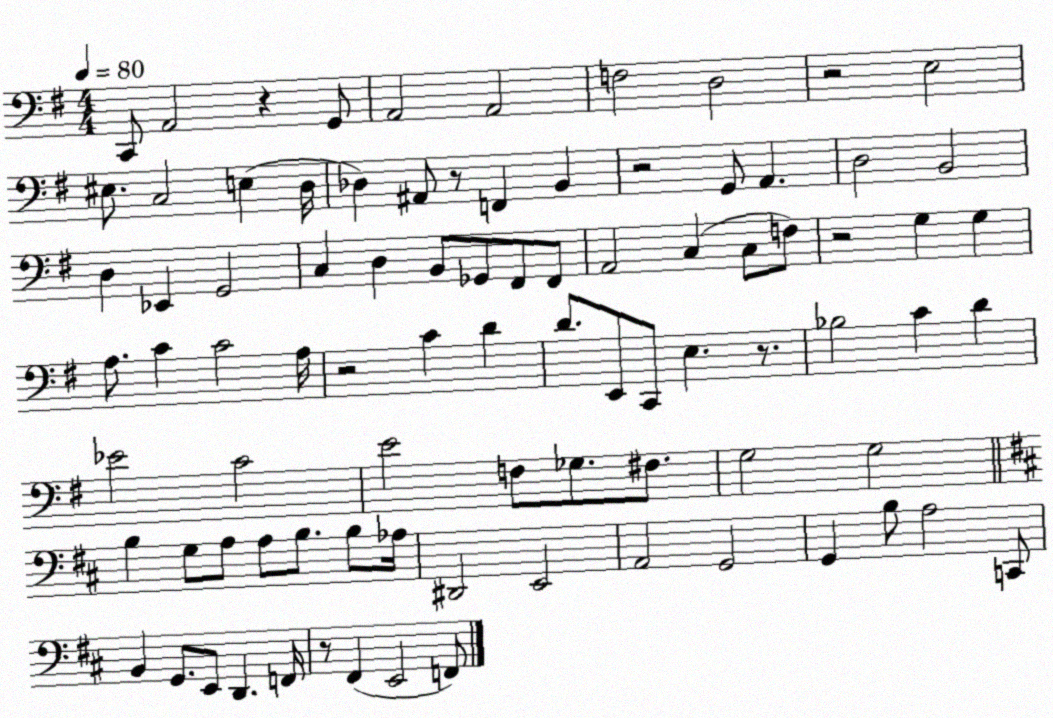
X:1
T:
M:4/4
L:1/8
Q:1/4=80
K:G clef=bass
C,, A,,4 z2 G,, | A,,4 A,,4 | =F,4 D,4 | z4 E,4 |
^E,3/2 C,4 (=E,2 D,/2 | _D,2) ^A,, z =F,,2 B,,2 | z4 G,, A,,3 | D,4 B,,4 |
D,2 _E,,2 G,,4 | C,2 D,2 B,, _G,, F,, F,, | A,,4 (C,2 C, =F,) | z4 G,2 G,2 |
A,3/2 C2 C4 A,/2 | z4 C2 D2 | D3/2 E,, C,, E,3 z3/2 | _B,4 C2 D2 |
_E4 C4 | E4 =F, _G,3/2 ^F,3/2 | G,4 G,4 ||
K:D clef=bass
B,2 G, A, A, B,3/2 B, _A,/2 | ^D,,4 E,,4 | A,,4 G,,4 | G,,2 B, A,4 =C,, |
B,,2 G,,3/2 E,, D,,3 =F,,/2 | z (F,,2 E,,4 =F,,) |]